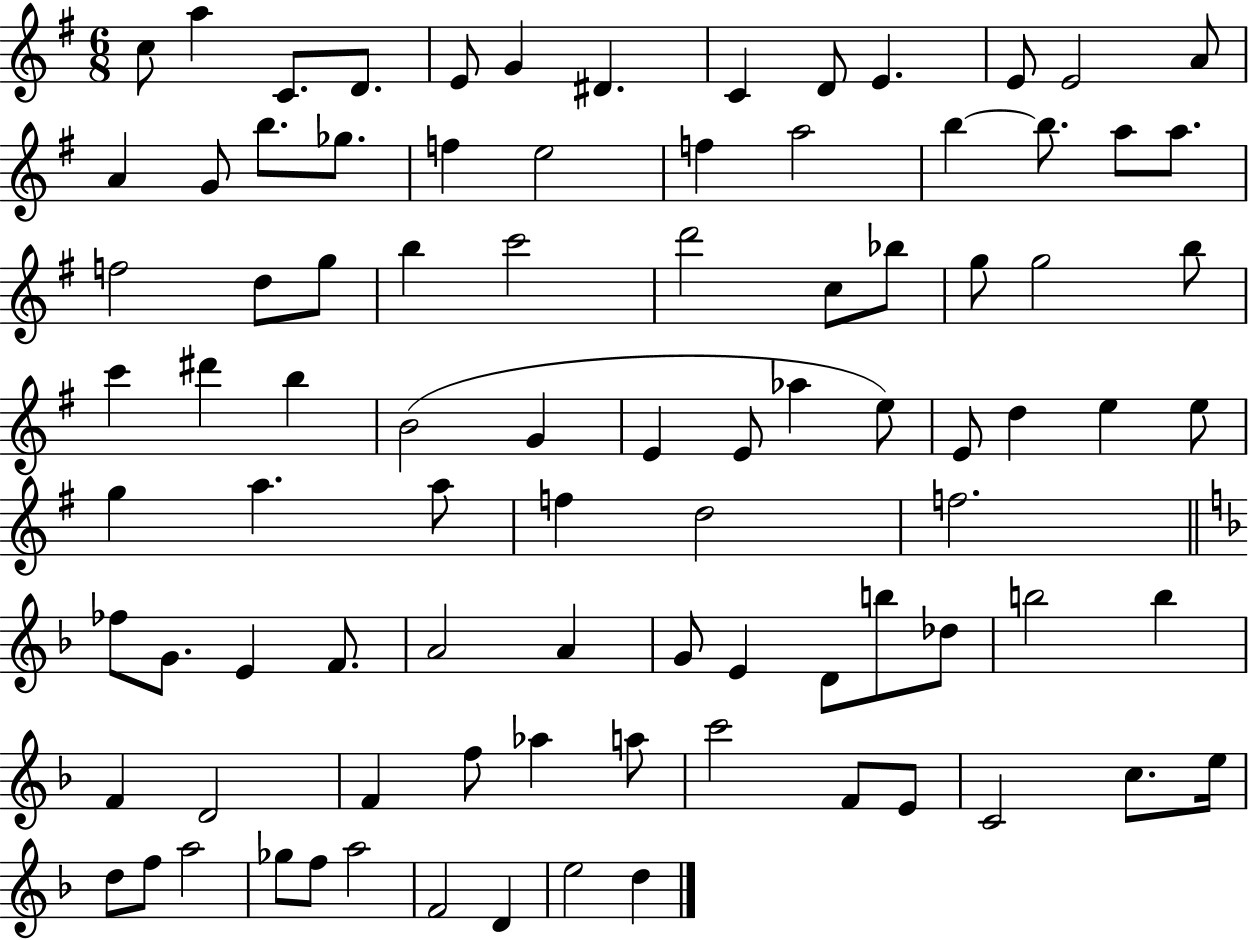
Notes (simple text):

C5/e A5/q C4/e. D4/e. E4/e G4/q D#4/q. C4/q D4/e E4/q. E4/e E4/h A4/e A4/q G4/e B5/e. Gb5/e. F5/q E5/h F5/q A5/h B5/q B5/e. A5/e A5/e. F5/h D5/e G5/e B5/q C6/h D6/h C5/e Bb5/e G5/e G5/h B5/e C6/q D#6/q B5/q B4/h G4/q E4/q E4/e Ab5/q E5/e E4/e D5/q E5/q E5/e G5/q A5/q. A5/e F5/q D5/h F5/h. Fb5/e G4/e. E4/q F4/e. A4/h A4/q G4/e E4/q D4/e B5/e Db5/e B5/h B5/q F4/q D4/h F4/q F5/e Ab5/q A5/e C6/h F4/e E4/e C4/h C5/e. E5/s D5/e F5/e A5/h Gb5/e F5/e A5/h F4/h D4/q E5/h D5/q